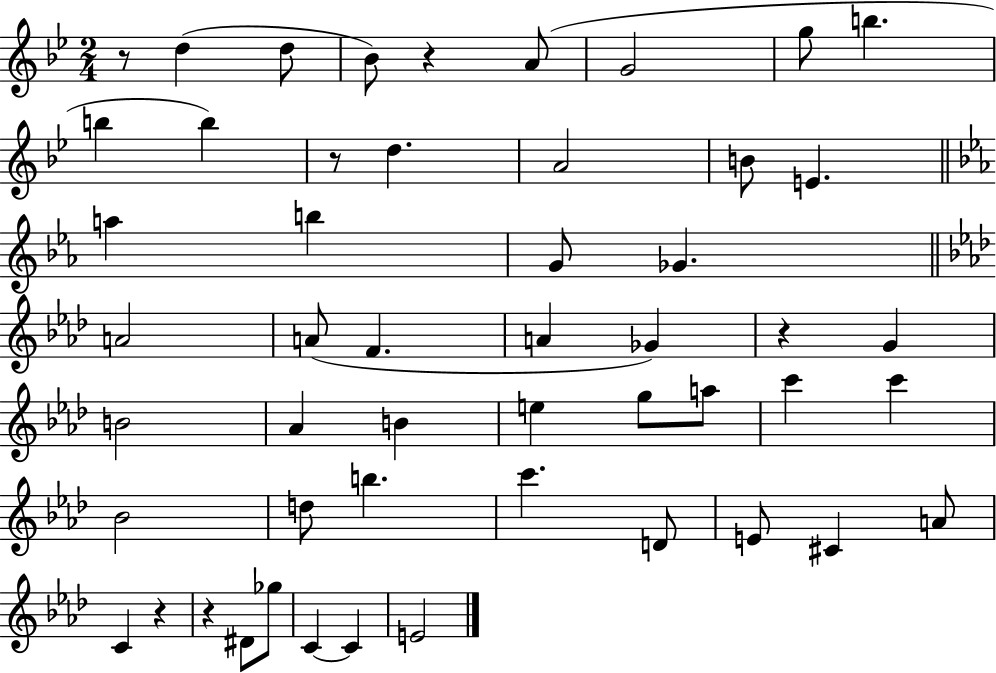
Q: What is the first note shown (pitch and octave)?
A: D5